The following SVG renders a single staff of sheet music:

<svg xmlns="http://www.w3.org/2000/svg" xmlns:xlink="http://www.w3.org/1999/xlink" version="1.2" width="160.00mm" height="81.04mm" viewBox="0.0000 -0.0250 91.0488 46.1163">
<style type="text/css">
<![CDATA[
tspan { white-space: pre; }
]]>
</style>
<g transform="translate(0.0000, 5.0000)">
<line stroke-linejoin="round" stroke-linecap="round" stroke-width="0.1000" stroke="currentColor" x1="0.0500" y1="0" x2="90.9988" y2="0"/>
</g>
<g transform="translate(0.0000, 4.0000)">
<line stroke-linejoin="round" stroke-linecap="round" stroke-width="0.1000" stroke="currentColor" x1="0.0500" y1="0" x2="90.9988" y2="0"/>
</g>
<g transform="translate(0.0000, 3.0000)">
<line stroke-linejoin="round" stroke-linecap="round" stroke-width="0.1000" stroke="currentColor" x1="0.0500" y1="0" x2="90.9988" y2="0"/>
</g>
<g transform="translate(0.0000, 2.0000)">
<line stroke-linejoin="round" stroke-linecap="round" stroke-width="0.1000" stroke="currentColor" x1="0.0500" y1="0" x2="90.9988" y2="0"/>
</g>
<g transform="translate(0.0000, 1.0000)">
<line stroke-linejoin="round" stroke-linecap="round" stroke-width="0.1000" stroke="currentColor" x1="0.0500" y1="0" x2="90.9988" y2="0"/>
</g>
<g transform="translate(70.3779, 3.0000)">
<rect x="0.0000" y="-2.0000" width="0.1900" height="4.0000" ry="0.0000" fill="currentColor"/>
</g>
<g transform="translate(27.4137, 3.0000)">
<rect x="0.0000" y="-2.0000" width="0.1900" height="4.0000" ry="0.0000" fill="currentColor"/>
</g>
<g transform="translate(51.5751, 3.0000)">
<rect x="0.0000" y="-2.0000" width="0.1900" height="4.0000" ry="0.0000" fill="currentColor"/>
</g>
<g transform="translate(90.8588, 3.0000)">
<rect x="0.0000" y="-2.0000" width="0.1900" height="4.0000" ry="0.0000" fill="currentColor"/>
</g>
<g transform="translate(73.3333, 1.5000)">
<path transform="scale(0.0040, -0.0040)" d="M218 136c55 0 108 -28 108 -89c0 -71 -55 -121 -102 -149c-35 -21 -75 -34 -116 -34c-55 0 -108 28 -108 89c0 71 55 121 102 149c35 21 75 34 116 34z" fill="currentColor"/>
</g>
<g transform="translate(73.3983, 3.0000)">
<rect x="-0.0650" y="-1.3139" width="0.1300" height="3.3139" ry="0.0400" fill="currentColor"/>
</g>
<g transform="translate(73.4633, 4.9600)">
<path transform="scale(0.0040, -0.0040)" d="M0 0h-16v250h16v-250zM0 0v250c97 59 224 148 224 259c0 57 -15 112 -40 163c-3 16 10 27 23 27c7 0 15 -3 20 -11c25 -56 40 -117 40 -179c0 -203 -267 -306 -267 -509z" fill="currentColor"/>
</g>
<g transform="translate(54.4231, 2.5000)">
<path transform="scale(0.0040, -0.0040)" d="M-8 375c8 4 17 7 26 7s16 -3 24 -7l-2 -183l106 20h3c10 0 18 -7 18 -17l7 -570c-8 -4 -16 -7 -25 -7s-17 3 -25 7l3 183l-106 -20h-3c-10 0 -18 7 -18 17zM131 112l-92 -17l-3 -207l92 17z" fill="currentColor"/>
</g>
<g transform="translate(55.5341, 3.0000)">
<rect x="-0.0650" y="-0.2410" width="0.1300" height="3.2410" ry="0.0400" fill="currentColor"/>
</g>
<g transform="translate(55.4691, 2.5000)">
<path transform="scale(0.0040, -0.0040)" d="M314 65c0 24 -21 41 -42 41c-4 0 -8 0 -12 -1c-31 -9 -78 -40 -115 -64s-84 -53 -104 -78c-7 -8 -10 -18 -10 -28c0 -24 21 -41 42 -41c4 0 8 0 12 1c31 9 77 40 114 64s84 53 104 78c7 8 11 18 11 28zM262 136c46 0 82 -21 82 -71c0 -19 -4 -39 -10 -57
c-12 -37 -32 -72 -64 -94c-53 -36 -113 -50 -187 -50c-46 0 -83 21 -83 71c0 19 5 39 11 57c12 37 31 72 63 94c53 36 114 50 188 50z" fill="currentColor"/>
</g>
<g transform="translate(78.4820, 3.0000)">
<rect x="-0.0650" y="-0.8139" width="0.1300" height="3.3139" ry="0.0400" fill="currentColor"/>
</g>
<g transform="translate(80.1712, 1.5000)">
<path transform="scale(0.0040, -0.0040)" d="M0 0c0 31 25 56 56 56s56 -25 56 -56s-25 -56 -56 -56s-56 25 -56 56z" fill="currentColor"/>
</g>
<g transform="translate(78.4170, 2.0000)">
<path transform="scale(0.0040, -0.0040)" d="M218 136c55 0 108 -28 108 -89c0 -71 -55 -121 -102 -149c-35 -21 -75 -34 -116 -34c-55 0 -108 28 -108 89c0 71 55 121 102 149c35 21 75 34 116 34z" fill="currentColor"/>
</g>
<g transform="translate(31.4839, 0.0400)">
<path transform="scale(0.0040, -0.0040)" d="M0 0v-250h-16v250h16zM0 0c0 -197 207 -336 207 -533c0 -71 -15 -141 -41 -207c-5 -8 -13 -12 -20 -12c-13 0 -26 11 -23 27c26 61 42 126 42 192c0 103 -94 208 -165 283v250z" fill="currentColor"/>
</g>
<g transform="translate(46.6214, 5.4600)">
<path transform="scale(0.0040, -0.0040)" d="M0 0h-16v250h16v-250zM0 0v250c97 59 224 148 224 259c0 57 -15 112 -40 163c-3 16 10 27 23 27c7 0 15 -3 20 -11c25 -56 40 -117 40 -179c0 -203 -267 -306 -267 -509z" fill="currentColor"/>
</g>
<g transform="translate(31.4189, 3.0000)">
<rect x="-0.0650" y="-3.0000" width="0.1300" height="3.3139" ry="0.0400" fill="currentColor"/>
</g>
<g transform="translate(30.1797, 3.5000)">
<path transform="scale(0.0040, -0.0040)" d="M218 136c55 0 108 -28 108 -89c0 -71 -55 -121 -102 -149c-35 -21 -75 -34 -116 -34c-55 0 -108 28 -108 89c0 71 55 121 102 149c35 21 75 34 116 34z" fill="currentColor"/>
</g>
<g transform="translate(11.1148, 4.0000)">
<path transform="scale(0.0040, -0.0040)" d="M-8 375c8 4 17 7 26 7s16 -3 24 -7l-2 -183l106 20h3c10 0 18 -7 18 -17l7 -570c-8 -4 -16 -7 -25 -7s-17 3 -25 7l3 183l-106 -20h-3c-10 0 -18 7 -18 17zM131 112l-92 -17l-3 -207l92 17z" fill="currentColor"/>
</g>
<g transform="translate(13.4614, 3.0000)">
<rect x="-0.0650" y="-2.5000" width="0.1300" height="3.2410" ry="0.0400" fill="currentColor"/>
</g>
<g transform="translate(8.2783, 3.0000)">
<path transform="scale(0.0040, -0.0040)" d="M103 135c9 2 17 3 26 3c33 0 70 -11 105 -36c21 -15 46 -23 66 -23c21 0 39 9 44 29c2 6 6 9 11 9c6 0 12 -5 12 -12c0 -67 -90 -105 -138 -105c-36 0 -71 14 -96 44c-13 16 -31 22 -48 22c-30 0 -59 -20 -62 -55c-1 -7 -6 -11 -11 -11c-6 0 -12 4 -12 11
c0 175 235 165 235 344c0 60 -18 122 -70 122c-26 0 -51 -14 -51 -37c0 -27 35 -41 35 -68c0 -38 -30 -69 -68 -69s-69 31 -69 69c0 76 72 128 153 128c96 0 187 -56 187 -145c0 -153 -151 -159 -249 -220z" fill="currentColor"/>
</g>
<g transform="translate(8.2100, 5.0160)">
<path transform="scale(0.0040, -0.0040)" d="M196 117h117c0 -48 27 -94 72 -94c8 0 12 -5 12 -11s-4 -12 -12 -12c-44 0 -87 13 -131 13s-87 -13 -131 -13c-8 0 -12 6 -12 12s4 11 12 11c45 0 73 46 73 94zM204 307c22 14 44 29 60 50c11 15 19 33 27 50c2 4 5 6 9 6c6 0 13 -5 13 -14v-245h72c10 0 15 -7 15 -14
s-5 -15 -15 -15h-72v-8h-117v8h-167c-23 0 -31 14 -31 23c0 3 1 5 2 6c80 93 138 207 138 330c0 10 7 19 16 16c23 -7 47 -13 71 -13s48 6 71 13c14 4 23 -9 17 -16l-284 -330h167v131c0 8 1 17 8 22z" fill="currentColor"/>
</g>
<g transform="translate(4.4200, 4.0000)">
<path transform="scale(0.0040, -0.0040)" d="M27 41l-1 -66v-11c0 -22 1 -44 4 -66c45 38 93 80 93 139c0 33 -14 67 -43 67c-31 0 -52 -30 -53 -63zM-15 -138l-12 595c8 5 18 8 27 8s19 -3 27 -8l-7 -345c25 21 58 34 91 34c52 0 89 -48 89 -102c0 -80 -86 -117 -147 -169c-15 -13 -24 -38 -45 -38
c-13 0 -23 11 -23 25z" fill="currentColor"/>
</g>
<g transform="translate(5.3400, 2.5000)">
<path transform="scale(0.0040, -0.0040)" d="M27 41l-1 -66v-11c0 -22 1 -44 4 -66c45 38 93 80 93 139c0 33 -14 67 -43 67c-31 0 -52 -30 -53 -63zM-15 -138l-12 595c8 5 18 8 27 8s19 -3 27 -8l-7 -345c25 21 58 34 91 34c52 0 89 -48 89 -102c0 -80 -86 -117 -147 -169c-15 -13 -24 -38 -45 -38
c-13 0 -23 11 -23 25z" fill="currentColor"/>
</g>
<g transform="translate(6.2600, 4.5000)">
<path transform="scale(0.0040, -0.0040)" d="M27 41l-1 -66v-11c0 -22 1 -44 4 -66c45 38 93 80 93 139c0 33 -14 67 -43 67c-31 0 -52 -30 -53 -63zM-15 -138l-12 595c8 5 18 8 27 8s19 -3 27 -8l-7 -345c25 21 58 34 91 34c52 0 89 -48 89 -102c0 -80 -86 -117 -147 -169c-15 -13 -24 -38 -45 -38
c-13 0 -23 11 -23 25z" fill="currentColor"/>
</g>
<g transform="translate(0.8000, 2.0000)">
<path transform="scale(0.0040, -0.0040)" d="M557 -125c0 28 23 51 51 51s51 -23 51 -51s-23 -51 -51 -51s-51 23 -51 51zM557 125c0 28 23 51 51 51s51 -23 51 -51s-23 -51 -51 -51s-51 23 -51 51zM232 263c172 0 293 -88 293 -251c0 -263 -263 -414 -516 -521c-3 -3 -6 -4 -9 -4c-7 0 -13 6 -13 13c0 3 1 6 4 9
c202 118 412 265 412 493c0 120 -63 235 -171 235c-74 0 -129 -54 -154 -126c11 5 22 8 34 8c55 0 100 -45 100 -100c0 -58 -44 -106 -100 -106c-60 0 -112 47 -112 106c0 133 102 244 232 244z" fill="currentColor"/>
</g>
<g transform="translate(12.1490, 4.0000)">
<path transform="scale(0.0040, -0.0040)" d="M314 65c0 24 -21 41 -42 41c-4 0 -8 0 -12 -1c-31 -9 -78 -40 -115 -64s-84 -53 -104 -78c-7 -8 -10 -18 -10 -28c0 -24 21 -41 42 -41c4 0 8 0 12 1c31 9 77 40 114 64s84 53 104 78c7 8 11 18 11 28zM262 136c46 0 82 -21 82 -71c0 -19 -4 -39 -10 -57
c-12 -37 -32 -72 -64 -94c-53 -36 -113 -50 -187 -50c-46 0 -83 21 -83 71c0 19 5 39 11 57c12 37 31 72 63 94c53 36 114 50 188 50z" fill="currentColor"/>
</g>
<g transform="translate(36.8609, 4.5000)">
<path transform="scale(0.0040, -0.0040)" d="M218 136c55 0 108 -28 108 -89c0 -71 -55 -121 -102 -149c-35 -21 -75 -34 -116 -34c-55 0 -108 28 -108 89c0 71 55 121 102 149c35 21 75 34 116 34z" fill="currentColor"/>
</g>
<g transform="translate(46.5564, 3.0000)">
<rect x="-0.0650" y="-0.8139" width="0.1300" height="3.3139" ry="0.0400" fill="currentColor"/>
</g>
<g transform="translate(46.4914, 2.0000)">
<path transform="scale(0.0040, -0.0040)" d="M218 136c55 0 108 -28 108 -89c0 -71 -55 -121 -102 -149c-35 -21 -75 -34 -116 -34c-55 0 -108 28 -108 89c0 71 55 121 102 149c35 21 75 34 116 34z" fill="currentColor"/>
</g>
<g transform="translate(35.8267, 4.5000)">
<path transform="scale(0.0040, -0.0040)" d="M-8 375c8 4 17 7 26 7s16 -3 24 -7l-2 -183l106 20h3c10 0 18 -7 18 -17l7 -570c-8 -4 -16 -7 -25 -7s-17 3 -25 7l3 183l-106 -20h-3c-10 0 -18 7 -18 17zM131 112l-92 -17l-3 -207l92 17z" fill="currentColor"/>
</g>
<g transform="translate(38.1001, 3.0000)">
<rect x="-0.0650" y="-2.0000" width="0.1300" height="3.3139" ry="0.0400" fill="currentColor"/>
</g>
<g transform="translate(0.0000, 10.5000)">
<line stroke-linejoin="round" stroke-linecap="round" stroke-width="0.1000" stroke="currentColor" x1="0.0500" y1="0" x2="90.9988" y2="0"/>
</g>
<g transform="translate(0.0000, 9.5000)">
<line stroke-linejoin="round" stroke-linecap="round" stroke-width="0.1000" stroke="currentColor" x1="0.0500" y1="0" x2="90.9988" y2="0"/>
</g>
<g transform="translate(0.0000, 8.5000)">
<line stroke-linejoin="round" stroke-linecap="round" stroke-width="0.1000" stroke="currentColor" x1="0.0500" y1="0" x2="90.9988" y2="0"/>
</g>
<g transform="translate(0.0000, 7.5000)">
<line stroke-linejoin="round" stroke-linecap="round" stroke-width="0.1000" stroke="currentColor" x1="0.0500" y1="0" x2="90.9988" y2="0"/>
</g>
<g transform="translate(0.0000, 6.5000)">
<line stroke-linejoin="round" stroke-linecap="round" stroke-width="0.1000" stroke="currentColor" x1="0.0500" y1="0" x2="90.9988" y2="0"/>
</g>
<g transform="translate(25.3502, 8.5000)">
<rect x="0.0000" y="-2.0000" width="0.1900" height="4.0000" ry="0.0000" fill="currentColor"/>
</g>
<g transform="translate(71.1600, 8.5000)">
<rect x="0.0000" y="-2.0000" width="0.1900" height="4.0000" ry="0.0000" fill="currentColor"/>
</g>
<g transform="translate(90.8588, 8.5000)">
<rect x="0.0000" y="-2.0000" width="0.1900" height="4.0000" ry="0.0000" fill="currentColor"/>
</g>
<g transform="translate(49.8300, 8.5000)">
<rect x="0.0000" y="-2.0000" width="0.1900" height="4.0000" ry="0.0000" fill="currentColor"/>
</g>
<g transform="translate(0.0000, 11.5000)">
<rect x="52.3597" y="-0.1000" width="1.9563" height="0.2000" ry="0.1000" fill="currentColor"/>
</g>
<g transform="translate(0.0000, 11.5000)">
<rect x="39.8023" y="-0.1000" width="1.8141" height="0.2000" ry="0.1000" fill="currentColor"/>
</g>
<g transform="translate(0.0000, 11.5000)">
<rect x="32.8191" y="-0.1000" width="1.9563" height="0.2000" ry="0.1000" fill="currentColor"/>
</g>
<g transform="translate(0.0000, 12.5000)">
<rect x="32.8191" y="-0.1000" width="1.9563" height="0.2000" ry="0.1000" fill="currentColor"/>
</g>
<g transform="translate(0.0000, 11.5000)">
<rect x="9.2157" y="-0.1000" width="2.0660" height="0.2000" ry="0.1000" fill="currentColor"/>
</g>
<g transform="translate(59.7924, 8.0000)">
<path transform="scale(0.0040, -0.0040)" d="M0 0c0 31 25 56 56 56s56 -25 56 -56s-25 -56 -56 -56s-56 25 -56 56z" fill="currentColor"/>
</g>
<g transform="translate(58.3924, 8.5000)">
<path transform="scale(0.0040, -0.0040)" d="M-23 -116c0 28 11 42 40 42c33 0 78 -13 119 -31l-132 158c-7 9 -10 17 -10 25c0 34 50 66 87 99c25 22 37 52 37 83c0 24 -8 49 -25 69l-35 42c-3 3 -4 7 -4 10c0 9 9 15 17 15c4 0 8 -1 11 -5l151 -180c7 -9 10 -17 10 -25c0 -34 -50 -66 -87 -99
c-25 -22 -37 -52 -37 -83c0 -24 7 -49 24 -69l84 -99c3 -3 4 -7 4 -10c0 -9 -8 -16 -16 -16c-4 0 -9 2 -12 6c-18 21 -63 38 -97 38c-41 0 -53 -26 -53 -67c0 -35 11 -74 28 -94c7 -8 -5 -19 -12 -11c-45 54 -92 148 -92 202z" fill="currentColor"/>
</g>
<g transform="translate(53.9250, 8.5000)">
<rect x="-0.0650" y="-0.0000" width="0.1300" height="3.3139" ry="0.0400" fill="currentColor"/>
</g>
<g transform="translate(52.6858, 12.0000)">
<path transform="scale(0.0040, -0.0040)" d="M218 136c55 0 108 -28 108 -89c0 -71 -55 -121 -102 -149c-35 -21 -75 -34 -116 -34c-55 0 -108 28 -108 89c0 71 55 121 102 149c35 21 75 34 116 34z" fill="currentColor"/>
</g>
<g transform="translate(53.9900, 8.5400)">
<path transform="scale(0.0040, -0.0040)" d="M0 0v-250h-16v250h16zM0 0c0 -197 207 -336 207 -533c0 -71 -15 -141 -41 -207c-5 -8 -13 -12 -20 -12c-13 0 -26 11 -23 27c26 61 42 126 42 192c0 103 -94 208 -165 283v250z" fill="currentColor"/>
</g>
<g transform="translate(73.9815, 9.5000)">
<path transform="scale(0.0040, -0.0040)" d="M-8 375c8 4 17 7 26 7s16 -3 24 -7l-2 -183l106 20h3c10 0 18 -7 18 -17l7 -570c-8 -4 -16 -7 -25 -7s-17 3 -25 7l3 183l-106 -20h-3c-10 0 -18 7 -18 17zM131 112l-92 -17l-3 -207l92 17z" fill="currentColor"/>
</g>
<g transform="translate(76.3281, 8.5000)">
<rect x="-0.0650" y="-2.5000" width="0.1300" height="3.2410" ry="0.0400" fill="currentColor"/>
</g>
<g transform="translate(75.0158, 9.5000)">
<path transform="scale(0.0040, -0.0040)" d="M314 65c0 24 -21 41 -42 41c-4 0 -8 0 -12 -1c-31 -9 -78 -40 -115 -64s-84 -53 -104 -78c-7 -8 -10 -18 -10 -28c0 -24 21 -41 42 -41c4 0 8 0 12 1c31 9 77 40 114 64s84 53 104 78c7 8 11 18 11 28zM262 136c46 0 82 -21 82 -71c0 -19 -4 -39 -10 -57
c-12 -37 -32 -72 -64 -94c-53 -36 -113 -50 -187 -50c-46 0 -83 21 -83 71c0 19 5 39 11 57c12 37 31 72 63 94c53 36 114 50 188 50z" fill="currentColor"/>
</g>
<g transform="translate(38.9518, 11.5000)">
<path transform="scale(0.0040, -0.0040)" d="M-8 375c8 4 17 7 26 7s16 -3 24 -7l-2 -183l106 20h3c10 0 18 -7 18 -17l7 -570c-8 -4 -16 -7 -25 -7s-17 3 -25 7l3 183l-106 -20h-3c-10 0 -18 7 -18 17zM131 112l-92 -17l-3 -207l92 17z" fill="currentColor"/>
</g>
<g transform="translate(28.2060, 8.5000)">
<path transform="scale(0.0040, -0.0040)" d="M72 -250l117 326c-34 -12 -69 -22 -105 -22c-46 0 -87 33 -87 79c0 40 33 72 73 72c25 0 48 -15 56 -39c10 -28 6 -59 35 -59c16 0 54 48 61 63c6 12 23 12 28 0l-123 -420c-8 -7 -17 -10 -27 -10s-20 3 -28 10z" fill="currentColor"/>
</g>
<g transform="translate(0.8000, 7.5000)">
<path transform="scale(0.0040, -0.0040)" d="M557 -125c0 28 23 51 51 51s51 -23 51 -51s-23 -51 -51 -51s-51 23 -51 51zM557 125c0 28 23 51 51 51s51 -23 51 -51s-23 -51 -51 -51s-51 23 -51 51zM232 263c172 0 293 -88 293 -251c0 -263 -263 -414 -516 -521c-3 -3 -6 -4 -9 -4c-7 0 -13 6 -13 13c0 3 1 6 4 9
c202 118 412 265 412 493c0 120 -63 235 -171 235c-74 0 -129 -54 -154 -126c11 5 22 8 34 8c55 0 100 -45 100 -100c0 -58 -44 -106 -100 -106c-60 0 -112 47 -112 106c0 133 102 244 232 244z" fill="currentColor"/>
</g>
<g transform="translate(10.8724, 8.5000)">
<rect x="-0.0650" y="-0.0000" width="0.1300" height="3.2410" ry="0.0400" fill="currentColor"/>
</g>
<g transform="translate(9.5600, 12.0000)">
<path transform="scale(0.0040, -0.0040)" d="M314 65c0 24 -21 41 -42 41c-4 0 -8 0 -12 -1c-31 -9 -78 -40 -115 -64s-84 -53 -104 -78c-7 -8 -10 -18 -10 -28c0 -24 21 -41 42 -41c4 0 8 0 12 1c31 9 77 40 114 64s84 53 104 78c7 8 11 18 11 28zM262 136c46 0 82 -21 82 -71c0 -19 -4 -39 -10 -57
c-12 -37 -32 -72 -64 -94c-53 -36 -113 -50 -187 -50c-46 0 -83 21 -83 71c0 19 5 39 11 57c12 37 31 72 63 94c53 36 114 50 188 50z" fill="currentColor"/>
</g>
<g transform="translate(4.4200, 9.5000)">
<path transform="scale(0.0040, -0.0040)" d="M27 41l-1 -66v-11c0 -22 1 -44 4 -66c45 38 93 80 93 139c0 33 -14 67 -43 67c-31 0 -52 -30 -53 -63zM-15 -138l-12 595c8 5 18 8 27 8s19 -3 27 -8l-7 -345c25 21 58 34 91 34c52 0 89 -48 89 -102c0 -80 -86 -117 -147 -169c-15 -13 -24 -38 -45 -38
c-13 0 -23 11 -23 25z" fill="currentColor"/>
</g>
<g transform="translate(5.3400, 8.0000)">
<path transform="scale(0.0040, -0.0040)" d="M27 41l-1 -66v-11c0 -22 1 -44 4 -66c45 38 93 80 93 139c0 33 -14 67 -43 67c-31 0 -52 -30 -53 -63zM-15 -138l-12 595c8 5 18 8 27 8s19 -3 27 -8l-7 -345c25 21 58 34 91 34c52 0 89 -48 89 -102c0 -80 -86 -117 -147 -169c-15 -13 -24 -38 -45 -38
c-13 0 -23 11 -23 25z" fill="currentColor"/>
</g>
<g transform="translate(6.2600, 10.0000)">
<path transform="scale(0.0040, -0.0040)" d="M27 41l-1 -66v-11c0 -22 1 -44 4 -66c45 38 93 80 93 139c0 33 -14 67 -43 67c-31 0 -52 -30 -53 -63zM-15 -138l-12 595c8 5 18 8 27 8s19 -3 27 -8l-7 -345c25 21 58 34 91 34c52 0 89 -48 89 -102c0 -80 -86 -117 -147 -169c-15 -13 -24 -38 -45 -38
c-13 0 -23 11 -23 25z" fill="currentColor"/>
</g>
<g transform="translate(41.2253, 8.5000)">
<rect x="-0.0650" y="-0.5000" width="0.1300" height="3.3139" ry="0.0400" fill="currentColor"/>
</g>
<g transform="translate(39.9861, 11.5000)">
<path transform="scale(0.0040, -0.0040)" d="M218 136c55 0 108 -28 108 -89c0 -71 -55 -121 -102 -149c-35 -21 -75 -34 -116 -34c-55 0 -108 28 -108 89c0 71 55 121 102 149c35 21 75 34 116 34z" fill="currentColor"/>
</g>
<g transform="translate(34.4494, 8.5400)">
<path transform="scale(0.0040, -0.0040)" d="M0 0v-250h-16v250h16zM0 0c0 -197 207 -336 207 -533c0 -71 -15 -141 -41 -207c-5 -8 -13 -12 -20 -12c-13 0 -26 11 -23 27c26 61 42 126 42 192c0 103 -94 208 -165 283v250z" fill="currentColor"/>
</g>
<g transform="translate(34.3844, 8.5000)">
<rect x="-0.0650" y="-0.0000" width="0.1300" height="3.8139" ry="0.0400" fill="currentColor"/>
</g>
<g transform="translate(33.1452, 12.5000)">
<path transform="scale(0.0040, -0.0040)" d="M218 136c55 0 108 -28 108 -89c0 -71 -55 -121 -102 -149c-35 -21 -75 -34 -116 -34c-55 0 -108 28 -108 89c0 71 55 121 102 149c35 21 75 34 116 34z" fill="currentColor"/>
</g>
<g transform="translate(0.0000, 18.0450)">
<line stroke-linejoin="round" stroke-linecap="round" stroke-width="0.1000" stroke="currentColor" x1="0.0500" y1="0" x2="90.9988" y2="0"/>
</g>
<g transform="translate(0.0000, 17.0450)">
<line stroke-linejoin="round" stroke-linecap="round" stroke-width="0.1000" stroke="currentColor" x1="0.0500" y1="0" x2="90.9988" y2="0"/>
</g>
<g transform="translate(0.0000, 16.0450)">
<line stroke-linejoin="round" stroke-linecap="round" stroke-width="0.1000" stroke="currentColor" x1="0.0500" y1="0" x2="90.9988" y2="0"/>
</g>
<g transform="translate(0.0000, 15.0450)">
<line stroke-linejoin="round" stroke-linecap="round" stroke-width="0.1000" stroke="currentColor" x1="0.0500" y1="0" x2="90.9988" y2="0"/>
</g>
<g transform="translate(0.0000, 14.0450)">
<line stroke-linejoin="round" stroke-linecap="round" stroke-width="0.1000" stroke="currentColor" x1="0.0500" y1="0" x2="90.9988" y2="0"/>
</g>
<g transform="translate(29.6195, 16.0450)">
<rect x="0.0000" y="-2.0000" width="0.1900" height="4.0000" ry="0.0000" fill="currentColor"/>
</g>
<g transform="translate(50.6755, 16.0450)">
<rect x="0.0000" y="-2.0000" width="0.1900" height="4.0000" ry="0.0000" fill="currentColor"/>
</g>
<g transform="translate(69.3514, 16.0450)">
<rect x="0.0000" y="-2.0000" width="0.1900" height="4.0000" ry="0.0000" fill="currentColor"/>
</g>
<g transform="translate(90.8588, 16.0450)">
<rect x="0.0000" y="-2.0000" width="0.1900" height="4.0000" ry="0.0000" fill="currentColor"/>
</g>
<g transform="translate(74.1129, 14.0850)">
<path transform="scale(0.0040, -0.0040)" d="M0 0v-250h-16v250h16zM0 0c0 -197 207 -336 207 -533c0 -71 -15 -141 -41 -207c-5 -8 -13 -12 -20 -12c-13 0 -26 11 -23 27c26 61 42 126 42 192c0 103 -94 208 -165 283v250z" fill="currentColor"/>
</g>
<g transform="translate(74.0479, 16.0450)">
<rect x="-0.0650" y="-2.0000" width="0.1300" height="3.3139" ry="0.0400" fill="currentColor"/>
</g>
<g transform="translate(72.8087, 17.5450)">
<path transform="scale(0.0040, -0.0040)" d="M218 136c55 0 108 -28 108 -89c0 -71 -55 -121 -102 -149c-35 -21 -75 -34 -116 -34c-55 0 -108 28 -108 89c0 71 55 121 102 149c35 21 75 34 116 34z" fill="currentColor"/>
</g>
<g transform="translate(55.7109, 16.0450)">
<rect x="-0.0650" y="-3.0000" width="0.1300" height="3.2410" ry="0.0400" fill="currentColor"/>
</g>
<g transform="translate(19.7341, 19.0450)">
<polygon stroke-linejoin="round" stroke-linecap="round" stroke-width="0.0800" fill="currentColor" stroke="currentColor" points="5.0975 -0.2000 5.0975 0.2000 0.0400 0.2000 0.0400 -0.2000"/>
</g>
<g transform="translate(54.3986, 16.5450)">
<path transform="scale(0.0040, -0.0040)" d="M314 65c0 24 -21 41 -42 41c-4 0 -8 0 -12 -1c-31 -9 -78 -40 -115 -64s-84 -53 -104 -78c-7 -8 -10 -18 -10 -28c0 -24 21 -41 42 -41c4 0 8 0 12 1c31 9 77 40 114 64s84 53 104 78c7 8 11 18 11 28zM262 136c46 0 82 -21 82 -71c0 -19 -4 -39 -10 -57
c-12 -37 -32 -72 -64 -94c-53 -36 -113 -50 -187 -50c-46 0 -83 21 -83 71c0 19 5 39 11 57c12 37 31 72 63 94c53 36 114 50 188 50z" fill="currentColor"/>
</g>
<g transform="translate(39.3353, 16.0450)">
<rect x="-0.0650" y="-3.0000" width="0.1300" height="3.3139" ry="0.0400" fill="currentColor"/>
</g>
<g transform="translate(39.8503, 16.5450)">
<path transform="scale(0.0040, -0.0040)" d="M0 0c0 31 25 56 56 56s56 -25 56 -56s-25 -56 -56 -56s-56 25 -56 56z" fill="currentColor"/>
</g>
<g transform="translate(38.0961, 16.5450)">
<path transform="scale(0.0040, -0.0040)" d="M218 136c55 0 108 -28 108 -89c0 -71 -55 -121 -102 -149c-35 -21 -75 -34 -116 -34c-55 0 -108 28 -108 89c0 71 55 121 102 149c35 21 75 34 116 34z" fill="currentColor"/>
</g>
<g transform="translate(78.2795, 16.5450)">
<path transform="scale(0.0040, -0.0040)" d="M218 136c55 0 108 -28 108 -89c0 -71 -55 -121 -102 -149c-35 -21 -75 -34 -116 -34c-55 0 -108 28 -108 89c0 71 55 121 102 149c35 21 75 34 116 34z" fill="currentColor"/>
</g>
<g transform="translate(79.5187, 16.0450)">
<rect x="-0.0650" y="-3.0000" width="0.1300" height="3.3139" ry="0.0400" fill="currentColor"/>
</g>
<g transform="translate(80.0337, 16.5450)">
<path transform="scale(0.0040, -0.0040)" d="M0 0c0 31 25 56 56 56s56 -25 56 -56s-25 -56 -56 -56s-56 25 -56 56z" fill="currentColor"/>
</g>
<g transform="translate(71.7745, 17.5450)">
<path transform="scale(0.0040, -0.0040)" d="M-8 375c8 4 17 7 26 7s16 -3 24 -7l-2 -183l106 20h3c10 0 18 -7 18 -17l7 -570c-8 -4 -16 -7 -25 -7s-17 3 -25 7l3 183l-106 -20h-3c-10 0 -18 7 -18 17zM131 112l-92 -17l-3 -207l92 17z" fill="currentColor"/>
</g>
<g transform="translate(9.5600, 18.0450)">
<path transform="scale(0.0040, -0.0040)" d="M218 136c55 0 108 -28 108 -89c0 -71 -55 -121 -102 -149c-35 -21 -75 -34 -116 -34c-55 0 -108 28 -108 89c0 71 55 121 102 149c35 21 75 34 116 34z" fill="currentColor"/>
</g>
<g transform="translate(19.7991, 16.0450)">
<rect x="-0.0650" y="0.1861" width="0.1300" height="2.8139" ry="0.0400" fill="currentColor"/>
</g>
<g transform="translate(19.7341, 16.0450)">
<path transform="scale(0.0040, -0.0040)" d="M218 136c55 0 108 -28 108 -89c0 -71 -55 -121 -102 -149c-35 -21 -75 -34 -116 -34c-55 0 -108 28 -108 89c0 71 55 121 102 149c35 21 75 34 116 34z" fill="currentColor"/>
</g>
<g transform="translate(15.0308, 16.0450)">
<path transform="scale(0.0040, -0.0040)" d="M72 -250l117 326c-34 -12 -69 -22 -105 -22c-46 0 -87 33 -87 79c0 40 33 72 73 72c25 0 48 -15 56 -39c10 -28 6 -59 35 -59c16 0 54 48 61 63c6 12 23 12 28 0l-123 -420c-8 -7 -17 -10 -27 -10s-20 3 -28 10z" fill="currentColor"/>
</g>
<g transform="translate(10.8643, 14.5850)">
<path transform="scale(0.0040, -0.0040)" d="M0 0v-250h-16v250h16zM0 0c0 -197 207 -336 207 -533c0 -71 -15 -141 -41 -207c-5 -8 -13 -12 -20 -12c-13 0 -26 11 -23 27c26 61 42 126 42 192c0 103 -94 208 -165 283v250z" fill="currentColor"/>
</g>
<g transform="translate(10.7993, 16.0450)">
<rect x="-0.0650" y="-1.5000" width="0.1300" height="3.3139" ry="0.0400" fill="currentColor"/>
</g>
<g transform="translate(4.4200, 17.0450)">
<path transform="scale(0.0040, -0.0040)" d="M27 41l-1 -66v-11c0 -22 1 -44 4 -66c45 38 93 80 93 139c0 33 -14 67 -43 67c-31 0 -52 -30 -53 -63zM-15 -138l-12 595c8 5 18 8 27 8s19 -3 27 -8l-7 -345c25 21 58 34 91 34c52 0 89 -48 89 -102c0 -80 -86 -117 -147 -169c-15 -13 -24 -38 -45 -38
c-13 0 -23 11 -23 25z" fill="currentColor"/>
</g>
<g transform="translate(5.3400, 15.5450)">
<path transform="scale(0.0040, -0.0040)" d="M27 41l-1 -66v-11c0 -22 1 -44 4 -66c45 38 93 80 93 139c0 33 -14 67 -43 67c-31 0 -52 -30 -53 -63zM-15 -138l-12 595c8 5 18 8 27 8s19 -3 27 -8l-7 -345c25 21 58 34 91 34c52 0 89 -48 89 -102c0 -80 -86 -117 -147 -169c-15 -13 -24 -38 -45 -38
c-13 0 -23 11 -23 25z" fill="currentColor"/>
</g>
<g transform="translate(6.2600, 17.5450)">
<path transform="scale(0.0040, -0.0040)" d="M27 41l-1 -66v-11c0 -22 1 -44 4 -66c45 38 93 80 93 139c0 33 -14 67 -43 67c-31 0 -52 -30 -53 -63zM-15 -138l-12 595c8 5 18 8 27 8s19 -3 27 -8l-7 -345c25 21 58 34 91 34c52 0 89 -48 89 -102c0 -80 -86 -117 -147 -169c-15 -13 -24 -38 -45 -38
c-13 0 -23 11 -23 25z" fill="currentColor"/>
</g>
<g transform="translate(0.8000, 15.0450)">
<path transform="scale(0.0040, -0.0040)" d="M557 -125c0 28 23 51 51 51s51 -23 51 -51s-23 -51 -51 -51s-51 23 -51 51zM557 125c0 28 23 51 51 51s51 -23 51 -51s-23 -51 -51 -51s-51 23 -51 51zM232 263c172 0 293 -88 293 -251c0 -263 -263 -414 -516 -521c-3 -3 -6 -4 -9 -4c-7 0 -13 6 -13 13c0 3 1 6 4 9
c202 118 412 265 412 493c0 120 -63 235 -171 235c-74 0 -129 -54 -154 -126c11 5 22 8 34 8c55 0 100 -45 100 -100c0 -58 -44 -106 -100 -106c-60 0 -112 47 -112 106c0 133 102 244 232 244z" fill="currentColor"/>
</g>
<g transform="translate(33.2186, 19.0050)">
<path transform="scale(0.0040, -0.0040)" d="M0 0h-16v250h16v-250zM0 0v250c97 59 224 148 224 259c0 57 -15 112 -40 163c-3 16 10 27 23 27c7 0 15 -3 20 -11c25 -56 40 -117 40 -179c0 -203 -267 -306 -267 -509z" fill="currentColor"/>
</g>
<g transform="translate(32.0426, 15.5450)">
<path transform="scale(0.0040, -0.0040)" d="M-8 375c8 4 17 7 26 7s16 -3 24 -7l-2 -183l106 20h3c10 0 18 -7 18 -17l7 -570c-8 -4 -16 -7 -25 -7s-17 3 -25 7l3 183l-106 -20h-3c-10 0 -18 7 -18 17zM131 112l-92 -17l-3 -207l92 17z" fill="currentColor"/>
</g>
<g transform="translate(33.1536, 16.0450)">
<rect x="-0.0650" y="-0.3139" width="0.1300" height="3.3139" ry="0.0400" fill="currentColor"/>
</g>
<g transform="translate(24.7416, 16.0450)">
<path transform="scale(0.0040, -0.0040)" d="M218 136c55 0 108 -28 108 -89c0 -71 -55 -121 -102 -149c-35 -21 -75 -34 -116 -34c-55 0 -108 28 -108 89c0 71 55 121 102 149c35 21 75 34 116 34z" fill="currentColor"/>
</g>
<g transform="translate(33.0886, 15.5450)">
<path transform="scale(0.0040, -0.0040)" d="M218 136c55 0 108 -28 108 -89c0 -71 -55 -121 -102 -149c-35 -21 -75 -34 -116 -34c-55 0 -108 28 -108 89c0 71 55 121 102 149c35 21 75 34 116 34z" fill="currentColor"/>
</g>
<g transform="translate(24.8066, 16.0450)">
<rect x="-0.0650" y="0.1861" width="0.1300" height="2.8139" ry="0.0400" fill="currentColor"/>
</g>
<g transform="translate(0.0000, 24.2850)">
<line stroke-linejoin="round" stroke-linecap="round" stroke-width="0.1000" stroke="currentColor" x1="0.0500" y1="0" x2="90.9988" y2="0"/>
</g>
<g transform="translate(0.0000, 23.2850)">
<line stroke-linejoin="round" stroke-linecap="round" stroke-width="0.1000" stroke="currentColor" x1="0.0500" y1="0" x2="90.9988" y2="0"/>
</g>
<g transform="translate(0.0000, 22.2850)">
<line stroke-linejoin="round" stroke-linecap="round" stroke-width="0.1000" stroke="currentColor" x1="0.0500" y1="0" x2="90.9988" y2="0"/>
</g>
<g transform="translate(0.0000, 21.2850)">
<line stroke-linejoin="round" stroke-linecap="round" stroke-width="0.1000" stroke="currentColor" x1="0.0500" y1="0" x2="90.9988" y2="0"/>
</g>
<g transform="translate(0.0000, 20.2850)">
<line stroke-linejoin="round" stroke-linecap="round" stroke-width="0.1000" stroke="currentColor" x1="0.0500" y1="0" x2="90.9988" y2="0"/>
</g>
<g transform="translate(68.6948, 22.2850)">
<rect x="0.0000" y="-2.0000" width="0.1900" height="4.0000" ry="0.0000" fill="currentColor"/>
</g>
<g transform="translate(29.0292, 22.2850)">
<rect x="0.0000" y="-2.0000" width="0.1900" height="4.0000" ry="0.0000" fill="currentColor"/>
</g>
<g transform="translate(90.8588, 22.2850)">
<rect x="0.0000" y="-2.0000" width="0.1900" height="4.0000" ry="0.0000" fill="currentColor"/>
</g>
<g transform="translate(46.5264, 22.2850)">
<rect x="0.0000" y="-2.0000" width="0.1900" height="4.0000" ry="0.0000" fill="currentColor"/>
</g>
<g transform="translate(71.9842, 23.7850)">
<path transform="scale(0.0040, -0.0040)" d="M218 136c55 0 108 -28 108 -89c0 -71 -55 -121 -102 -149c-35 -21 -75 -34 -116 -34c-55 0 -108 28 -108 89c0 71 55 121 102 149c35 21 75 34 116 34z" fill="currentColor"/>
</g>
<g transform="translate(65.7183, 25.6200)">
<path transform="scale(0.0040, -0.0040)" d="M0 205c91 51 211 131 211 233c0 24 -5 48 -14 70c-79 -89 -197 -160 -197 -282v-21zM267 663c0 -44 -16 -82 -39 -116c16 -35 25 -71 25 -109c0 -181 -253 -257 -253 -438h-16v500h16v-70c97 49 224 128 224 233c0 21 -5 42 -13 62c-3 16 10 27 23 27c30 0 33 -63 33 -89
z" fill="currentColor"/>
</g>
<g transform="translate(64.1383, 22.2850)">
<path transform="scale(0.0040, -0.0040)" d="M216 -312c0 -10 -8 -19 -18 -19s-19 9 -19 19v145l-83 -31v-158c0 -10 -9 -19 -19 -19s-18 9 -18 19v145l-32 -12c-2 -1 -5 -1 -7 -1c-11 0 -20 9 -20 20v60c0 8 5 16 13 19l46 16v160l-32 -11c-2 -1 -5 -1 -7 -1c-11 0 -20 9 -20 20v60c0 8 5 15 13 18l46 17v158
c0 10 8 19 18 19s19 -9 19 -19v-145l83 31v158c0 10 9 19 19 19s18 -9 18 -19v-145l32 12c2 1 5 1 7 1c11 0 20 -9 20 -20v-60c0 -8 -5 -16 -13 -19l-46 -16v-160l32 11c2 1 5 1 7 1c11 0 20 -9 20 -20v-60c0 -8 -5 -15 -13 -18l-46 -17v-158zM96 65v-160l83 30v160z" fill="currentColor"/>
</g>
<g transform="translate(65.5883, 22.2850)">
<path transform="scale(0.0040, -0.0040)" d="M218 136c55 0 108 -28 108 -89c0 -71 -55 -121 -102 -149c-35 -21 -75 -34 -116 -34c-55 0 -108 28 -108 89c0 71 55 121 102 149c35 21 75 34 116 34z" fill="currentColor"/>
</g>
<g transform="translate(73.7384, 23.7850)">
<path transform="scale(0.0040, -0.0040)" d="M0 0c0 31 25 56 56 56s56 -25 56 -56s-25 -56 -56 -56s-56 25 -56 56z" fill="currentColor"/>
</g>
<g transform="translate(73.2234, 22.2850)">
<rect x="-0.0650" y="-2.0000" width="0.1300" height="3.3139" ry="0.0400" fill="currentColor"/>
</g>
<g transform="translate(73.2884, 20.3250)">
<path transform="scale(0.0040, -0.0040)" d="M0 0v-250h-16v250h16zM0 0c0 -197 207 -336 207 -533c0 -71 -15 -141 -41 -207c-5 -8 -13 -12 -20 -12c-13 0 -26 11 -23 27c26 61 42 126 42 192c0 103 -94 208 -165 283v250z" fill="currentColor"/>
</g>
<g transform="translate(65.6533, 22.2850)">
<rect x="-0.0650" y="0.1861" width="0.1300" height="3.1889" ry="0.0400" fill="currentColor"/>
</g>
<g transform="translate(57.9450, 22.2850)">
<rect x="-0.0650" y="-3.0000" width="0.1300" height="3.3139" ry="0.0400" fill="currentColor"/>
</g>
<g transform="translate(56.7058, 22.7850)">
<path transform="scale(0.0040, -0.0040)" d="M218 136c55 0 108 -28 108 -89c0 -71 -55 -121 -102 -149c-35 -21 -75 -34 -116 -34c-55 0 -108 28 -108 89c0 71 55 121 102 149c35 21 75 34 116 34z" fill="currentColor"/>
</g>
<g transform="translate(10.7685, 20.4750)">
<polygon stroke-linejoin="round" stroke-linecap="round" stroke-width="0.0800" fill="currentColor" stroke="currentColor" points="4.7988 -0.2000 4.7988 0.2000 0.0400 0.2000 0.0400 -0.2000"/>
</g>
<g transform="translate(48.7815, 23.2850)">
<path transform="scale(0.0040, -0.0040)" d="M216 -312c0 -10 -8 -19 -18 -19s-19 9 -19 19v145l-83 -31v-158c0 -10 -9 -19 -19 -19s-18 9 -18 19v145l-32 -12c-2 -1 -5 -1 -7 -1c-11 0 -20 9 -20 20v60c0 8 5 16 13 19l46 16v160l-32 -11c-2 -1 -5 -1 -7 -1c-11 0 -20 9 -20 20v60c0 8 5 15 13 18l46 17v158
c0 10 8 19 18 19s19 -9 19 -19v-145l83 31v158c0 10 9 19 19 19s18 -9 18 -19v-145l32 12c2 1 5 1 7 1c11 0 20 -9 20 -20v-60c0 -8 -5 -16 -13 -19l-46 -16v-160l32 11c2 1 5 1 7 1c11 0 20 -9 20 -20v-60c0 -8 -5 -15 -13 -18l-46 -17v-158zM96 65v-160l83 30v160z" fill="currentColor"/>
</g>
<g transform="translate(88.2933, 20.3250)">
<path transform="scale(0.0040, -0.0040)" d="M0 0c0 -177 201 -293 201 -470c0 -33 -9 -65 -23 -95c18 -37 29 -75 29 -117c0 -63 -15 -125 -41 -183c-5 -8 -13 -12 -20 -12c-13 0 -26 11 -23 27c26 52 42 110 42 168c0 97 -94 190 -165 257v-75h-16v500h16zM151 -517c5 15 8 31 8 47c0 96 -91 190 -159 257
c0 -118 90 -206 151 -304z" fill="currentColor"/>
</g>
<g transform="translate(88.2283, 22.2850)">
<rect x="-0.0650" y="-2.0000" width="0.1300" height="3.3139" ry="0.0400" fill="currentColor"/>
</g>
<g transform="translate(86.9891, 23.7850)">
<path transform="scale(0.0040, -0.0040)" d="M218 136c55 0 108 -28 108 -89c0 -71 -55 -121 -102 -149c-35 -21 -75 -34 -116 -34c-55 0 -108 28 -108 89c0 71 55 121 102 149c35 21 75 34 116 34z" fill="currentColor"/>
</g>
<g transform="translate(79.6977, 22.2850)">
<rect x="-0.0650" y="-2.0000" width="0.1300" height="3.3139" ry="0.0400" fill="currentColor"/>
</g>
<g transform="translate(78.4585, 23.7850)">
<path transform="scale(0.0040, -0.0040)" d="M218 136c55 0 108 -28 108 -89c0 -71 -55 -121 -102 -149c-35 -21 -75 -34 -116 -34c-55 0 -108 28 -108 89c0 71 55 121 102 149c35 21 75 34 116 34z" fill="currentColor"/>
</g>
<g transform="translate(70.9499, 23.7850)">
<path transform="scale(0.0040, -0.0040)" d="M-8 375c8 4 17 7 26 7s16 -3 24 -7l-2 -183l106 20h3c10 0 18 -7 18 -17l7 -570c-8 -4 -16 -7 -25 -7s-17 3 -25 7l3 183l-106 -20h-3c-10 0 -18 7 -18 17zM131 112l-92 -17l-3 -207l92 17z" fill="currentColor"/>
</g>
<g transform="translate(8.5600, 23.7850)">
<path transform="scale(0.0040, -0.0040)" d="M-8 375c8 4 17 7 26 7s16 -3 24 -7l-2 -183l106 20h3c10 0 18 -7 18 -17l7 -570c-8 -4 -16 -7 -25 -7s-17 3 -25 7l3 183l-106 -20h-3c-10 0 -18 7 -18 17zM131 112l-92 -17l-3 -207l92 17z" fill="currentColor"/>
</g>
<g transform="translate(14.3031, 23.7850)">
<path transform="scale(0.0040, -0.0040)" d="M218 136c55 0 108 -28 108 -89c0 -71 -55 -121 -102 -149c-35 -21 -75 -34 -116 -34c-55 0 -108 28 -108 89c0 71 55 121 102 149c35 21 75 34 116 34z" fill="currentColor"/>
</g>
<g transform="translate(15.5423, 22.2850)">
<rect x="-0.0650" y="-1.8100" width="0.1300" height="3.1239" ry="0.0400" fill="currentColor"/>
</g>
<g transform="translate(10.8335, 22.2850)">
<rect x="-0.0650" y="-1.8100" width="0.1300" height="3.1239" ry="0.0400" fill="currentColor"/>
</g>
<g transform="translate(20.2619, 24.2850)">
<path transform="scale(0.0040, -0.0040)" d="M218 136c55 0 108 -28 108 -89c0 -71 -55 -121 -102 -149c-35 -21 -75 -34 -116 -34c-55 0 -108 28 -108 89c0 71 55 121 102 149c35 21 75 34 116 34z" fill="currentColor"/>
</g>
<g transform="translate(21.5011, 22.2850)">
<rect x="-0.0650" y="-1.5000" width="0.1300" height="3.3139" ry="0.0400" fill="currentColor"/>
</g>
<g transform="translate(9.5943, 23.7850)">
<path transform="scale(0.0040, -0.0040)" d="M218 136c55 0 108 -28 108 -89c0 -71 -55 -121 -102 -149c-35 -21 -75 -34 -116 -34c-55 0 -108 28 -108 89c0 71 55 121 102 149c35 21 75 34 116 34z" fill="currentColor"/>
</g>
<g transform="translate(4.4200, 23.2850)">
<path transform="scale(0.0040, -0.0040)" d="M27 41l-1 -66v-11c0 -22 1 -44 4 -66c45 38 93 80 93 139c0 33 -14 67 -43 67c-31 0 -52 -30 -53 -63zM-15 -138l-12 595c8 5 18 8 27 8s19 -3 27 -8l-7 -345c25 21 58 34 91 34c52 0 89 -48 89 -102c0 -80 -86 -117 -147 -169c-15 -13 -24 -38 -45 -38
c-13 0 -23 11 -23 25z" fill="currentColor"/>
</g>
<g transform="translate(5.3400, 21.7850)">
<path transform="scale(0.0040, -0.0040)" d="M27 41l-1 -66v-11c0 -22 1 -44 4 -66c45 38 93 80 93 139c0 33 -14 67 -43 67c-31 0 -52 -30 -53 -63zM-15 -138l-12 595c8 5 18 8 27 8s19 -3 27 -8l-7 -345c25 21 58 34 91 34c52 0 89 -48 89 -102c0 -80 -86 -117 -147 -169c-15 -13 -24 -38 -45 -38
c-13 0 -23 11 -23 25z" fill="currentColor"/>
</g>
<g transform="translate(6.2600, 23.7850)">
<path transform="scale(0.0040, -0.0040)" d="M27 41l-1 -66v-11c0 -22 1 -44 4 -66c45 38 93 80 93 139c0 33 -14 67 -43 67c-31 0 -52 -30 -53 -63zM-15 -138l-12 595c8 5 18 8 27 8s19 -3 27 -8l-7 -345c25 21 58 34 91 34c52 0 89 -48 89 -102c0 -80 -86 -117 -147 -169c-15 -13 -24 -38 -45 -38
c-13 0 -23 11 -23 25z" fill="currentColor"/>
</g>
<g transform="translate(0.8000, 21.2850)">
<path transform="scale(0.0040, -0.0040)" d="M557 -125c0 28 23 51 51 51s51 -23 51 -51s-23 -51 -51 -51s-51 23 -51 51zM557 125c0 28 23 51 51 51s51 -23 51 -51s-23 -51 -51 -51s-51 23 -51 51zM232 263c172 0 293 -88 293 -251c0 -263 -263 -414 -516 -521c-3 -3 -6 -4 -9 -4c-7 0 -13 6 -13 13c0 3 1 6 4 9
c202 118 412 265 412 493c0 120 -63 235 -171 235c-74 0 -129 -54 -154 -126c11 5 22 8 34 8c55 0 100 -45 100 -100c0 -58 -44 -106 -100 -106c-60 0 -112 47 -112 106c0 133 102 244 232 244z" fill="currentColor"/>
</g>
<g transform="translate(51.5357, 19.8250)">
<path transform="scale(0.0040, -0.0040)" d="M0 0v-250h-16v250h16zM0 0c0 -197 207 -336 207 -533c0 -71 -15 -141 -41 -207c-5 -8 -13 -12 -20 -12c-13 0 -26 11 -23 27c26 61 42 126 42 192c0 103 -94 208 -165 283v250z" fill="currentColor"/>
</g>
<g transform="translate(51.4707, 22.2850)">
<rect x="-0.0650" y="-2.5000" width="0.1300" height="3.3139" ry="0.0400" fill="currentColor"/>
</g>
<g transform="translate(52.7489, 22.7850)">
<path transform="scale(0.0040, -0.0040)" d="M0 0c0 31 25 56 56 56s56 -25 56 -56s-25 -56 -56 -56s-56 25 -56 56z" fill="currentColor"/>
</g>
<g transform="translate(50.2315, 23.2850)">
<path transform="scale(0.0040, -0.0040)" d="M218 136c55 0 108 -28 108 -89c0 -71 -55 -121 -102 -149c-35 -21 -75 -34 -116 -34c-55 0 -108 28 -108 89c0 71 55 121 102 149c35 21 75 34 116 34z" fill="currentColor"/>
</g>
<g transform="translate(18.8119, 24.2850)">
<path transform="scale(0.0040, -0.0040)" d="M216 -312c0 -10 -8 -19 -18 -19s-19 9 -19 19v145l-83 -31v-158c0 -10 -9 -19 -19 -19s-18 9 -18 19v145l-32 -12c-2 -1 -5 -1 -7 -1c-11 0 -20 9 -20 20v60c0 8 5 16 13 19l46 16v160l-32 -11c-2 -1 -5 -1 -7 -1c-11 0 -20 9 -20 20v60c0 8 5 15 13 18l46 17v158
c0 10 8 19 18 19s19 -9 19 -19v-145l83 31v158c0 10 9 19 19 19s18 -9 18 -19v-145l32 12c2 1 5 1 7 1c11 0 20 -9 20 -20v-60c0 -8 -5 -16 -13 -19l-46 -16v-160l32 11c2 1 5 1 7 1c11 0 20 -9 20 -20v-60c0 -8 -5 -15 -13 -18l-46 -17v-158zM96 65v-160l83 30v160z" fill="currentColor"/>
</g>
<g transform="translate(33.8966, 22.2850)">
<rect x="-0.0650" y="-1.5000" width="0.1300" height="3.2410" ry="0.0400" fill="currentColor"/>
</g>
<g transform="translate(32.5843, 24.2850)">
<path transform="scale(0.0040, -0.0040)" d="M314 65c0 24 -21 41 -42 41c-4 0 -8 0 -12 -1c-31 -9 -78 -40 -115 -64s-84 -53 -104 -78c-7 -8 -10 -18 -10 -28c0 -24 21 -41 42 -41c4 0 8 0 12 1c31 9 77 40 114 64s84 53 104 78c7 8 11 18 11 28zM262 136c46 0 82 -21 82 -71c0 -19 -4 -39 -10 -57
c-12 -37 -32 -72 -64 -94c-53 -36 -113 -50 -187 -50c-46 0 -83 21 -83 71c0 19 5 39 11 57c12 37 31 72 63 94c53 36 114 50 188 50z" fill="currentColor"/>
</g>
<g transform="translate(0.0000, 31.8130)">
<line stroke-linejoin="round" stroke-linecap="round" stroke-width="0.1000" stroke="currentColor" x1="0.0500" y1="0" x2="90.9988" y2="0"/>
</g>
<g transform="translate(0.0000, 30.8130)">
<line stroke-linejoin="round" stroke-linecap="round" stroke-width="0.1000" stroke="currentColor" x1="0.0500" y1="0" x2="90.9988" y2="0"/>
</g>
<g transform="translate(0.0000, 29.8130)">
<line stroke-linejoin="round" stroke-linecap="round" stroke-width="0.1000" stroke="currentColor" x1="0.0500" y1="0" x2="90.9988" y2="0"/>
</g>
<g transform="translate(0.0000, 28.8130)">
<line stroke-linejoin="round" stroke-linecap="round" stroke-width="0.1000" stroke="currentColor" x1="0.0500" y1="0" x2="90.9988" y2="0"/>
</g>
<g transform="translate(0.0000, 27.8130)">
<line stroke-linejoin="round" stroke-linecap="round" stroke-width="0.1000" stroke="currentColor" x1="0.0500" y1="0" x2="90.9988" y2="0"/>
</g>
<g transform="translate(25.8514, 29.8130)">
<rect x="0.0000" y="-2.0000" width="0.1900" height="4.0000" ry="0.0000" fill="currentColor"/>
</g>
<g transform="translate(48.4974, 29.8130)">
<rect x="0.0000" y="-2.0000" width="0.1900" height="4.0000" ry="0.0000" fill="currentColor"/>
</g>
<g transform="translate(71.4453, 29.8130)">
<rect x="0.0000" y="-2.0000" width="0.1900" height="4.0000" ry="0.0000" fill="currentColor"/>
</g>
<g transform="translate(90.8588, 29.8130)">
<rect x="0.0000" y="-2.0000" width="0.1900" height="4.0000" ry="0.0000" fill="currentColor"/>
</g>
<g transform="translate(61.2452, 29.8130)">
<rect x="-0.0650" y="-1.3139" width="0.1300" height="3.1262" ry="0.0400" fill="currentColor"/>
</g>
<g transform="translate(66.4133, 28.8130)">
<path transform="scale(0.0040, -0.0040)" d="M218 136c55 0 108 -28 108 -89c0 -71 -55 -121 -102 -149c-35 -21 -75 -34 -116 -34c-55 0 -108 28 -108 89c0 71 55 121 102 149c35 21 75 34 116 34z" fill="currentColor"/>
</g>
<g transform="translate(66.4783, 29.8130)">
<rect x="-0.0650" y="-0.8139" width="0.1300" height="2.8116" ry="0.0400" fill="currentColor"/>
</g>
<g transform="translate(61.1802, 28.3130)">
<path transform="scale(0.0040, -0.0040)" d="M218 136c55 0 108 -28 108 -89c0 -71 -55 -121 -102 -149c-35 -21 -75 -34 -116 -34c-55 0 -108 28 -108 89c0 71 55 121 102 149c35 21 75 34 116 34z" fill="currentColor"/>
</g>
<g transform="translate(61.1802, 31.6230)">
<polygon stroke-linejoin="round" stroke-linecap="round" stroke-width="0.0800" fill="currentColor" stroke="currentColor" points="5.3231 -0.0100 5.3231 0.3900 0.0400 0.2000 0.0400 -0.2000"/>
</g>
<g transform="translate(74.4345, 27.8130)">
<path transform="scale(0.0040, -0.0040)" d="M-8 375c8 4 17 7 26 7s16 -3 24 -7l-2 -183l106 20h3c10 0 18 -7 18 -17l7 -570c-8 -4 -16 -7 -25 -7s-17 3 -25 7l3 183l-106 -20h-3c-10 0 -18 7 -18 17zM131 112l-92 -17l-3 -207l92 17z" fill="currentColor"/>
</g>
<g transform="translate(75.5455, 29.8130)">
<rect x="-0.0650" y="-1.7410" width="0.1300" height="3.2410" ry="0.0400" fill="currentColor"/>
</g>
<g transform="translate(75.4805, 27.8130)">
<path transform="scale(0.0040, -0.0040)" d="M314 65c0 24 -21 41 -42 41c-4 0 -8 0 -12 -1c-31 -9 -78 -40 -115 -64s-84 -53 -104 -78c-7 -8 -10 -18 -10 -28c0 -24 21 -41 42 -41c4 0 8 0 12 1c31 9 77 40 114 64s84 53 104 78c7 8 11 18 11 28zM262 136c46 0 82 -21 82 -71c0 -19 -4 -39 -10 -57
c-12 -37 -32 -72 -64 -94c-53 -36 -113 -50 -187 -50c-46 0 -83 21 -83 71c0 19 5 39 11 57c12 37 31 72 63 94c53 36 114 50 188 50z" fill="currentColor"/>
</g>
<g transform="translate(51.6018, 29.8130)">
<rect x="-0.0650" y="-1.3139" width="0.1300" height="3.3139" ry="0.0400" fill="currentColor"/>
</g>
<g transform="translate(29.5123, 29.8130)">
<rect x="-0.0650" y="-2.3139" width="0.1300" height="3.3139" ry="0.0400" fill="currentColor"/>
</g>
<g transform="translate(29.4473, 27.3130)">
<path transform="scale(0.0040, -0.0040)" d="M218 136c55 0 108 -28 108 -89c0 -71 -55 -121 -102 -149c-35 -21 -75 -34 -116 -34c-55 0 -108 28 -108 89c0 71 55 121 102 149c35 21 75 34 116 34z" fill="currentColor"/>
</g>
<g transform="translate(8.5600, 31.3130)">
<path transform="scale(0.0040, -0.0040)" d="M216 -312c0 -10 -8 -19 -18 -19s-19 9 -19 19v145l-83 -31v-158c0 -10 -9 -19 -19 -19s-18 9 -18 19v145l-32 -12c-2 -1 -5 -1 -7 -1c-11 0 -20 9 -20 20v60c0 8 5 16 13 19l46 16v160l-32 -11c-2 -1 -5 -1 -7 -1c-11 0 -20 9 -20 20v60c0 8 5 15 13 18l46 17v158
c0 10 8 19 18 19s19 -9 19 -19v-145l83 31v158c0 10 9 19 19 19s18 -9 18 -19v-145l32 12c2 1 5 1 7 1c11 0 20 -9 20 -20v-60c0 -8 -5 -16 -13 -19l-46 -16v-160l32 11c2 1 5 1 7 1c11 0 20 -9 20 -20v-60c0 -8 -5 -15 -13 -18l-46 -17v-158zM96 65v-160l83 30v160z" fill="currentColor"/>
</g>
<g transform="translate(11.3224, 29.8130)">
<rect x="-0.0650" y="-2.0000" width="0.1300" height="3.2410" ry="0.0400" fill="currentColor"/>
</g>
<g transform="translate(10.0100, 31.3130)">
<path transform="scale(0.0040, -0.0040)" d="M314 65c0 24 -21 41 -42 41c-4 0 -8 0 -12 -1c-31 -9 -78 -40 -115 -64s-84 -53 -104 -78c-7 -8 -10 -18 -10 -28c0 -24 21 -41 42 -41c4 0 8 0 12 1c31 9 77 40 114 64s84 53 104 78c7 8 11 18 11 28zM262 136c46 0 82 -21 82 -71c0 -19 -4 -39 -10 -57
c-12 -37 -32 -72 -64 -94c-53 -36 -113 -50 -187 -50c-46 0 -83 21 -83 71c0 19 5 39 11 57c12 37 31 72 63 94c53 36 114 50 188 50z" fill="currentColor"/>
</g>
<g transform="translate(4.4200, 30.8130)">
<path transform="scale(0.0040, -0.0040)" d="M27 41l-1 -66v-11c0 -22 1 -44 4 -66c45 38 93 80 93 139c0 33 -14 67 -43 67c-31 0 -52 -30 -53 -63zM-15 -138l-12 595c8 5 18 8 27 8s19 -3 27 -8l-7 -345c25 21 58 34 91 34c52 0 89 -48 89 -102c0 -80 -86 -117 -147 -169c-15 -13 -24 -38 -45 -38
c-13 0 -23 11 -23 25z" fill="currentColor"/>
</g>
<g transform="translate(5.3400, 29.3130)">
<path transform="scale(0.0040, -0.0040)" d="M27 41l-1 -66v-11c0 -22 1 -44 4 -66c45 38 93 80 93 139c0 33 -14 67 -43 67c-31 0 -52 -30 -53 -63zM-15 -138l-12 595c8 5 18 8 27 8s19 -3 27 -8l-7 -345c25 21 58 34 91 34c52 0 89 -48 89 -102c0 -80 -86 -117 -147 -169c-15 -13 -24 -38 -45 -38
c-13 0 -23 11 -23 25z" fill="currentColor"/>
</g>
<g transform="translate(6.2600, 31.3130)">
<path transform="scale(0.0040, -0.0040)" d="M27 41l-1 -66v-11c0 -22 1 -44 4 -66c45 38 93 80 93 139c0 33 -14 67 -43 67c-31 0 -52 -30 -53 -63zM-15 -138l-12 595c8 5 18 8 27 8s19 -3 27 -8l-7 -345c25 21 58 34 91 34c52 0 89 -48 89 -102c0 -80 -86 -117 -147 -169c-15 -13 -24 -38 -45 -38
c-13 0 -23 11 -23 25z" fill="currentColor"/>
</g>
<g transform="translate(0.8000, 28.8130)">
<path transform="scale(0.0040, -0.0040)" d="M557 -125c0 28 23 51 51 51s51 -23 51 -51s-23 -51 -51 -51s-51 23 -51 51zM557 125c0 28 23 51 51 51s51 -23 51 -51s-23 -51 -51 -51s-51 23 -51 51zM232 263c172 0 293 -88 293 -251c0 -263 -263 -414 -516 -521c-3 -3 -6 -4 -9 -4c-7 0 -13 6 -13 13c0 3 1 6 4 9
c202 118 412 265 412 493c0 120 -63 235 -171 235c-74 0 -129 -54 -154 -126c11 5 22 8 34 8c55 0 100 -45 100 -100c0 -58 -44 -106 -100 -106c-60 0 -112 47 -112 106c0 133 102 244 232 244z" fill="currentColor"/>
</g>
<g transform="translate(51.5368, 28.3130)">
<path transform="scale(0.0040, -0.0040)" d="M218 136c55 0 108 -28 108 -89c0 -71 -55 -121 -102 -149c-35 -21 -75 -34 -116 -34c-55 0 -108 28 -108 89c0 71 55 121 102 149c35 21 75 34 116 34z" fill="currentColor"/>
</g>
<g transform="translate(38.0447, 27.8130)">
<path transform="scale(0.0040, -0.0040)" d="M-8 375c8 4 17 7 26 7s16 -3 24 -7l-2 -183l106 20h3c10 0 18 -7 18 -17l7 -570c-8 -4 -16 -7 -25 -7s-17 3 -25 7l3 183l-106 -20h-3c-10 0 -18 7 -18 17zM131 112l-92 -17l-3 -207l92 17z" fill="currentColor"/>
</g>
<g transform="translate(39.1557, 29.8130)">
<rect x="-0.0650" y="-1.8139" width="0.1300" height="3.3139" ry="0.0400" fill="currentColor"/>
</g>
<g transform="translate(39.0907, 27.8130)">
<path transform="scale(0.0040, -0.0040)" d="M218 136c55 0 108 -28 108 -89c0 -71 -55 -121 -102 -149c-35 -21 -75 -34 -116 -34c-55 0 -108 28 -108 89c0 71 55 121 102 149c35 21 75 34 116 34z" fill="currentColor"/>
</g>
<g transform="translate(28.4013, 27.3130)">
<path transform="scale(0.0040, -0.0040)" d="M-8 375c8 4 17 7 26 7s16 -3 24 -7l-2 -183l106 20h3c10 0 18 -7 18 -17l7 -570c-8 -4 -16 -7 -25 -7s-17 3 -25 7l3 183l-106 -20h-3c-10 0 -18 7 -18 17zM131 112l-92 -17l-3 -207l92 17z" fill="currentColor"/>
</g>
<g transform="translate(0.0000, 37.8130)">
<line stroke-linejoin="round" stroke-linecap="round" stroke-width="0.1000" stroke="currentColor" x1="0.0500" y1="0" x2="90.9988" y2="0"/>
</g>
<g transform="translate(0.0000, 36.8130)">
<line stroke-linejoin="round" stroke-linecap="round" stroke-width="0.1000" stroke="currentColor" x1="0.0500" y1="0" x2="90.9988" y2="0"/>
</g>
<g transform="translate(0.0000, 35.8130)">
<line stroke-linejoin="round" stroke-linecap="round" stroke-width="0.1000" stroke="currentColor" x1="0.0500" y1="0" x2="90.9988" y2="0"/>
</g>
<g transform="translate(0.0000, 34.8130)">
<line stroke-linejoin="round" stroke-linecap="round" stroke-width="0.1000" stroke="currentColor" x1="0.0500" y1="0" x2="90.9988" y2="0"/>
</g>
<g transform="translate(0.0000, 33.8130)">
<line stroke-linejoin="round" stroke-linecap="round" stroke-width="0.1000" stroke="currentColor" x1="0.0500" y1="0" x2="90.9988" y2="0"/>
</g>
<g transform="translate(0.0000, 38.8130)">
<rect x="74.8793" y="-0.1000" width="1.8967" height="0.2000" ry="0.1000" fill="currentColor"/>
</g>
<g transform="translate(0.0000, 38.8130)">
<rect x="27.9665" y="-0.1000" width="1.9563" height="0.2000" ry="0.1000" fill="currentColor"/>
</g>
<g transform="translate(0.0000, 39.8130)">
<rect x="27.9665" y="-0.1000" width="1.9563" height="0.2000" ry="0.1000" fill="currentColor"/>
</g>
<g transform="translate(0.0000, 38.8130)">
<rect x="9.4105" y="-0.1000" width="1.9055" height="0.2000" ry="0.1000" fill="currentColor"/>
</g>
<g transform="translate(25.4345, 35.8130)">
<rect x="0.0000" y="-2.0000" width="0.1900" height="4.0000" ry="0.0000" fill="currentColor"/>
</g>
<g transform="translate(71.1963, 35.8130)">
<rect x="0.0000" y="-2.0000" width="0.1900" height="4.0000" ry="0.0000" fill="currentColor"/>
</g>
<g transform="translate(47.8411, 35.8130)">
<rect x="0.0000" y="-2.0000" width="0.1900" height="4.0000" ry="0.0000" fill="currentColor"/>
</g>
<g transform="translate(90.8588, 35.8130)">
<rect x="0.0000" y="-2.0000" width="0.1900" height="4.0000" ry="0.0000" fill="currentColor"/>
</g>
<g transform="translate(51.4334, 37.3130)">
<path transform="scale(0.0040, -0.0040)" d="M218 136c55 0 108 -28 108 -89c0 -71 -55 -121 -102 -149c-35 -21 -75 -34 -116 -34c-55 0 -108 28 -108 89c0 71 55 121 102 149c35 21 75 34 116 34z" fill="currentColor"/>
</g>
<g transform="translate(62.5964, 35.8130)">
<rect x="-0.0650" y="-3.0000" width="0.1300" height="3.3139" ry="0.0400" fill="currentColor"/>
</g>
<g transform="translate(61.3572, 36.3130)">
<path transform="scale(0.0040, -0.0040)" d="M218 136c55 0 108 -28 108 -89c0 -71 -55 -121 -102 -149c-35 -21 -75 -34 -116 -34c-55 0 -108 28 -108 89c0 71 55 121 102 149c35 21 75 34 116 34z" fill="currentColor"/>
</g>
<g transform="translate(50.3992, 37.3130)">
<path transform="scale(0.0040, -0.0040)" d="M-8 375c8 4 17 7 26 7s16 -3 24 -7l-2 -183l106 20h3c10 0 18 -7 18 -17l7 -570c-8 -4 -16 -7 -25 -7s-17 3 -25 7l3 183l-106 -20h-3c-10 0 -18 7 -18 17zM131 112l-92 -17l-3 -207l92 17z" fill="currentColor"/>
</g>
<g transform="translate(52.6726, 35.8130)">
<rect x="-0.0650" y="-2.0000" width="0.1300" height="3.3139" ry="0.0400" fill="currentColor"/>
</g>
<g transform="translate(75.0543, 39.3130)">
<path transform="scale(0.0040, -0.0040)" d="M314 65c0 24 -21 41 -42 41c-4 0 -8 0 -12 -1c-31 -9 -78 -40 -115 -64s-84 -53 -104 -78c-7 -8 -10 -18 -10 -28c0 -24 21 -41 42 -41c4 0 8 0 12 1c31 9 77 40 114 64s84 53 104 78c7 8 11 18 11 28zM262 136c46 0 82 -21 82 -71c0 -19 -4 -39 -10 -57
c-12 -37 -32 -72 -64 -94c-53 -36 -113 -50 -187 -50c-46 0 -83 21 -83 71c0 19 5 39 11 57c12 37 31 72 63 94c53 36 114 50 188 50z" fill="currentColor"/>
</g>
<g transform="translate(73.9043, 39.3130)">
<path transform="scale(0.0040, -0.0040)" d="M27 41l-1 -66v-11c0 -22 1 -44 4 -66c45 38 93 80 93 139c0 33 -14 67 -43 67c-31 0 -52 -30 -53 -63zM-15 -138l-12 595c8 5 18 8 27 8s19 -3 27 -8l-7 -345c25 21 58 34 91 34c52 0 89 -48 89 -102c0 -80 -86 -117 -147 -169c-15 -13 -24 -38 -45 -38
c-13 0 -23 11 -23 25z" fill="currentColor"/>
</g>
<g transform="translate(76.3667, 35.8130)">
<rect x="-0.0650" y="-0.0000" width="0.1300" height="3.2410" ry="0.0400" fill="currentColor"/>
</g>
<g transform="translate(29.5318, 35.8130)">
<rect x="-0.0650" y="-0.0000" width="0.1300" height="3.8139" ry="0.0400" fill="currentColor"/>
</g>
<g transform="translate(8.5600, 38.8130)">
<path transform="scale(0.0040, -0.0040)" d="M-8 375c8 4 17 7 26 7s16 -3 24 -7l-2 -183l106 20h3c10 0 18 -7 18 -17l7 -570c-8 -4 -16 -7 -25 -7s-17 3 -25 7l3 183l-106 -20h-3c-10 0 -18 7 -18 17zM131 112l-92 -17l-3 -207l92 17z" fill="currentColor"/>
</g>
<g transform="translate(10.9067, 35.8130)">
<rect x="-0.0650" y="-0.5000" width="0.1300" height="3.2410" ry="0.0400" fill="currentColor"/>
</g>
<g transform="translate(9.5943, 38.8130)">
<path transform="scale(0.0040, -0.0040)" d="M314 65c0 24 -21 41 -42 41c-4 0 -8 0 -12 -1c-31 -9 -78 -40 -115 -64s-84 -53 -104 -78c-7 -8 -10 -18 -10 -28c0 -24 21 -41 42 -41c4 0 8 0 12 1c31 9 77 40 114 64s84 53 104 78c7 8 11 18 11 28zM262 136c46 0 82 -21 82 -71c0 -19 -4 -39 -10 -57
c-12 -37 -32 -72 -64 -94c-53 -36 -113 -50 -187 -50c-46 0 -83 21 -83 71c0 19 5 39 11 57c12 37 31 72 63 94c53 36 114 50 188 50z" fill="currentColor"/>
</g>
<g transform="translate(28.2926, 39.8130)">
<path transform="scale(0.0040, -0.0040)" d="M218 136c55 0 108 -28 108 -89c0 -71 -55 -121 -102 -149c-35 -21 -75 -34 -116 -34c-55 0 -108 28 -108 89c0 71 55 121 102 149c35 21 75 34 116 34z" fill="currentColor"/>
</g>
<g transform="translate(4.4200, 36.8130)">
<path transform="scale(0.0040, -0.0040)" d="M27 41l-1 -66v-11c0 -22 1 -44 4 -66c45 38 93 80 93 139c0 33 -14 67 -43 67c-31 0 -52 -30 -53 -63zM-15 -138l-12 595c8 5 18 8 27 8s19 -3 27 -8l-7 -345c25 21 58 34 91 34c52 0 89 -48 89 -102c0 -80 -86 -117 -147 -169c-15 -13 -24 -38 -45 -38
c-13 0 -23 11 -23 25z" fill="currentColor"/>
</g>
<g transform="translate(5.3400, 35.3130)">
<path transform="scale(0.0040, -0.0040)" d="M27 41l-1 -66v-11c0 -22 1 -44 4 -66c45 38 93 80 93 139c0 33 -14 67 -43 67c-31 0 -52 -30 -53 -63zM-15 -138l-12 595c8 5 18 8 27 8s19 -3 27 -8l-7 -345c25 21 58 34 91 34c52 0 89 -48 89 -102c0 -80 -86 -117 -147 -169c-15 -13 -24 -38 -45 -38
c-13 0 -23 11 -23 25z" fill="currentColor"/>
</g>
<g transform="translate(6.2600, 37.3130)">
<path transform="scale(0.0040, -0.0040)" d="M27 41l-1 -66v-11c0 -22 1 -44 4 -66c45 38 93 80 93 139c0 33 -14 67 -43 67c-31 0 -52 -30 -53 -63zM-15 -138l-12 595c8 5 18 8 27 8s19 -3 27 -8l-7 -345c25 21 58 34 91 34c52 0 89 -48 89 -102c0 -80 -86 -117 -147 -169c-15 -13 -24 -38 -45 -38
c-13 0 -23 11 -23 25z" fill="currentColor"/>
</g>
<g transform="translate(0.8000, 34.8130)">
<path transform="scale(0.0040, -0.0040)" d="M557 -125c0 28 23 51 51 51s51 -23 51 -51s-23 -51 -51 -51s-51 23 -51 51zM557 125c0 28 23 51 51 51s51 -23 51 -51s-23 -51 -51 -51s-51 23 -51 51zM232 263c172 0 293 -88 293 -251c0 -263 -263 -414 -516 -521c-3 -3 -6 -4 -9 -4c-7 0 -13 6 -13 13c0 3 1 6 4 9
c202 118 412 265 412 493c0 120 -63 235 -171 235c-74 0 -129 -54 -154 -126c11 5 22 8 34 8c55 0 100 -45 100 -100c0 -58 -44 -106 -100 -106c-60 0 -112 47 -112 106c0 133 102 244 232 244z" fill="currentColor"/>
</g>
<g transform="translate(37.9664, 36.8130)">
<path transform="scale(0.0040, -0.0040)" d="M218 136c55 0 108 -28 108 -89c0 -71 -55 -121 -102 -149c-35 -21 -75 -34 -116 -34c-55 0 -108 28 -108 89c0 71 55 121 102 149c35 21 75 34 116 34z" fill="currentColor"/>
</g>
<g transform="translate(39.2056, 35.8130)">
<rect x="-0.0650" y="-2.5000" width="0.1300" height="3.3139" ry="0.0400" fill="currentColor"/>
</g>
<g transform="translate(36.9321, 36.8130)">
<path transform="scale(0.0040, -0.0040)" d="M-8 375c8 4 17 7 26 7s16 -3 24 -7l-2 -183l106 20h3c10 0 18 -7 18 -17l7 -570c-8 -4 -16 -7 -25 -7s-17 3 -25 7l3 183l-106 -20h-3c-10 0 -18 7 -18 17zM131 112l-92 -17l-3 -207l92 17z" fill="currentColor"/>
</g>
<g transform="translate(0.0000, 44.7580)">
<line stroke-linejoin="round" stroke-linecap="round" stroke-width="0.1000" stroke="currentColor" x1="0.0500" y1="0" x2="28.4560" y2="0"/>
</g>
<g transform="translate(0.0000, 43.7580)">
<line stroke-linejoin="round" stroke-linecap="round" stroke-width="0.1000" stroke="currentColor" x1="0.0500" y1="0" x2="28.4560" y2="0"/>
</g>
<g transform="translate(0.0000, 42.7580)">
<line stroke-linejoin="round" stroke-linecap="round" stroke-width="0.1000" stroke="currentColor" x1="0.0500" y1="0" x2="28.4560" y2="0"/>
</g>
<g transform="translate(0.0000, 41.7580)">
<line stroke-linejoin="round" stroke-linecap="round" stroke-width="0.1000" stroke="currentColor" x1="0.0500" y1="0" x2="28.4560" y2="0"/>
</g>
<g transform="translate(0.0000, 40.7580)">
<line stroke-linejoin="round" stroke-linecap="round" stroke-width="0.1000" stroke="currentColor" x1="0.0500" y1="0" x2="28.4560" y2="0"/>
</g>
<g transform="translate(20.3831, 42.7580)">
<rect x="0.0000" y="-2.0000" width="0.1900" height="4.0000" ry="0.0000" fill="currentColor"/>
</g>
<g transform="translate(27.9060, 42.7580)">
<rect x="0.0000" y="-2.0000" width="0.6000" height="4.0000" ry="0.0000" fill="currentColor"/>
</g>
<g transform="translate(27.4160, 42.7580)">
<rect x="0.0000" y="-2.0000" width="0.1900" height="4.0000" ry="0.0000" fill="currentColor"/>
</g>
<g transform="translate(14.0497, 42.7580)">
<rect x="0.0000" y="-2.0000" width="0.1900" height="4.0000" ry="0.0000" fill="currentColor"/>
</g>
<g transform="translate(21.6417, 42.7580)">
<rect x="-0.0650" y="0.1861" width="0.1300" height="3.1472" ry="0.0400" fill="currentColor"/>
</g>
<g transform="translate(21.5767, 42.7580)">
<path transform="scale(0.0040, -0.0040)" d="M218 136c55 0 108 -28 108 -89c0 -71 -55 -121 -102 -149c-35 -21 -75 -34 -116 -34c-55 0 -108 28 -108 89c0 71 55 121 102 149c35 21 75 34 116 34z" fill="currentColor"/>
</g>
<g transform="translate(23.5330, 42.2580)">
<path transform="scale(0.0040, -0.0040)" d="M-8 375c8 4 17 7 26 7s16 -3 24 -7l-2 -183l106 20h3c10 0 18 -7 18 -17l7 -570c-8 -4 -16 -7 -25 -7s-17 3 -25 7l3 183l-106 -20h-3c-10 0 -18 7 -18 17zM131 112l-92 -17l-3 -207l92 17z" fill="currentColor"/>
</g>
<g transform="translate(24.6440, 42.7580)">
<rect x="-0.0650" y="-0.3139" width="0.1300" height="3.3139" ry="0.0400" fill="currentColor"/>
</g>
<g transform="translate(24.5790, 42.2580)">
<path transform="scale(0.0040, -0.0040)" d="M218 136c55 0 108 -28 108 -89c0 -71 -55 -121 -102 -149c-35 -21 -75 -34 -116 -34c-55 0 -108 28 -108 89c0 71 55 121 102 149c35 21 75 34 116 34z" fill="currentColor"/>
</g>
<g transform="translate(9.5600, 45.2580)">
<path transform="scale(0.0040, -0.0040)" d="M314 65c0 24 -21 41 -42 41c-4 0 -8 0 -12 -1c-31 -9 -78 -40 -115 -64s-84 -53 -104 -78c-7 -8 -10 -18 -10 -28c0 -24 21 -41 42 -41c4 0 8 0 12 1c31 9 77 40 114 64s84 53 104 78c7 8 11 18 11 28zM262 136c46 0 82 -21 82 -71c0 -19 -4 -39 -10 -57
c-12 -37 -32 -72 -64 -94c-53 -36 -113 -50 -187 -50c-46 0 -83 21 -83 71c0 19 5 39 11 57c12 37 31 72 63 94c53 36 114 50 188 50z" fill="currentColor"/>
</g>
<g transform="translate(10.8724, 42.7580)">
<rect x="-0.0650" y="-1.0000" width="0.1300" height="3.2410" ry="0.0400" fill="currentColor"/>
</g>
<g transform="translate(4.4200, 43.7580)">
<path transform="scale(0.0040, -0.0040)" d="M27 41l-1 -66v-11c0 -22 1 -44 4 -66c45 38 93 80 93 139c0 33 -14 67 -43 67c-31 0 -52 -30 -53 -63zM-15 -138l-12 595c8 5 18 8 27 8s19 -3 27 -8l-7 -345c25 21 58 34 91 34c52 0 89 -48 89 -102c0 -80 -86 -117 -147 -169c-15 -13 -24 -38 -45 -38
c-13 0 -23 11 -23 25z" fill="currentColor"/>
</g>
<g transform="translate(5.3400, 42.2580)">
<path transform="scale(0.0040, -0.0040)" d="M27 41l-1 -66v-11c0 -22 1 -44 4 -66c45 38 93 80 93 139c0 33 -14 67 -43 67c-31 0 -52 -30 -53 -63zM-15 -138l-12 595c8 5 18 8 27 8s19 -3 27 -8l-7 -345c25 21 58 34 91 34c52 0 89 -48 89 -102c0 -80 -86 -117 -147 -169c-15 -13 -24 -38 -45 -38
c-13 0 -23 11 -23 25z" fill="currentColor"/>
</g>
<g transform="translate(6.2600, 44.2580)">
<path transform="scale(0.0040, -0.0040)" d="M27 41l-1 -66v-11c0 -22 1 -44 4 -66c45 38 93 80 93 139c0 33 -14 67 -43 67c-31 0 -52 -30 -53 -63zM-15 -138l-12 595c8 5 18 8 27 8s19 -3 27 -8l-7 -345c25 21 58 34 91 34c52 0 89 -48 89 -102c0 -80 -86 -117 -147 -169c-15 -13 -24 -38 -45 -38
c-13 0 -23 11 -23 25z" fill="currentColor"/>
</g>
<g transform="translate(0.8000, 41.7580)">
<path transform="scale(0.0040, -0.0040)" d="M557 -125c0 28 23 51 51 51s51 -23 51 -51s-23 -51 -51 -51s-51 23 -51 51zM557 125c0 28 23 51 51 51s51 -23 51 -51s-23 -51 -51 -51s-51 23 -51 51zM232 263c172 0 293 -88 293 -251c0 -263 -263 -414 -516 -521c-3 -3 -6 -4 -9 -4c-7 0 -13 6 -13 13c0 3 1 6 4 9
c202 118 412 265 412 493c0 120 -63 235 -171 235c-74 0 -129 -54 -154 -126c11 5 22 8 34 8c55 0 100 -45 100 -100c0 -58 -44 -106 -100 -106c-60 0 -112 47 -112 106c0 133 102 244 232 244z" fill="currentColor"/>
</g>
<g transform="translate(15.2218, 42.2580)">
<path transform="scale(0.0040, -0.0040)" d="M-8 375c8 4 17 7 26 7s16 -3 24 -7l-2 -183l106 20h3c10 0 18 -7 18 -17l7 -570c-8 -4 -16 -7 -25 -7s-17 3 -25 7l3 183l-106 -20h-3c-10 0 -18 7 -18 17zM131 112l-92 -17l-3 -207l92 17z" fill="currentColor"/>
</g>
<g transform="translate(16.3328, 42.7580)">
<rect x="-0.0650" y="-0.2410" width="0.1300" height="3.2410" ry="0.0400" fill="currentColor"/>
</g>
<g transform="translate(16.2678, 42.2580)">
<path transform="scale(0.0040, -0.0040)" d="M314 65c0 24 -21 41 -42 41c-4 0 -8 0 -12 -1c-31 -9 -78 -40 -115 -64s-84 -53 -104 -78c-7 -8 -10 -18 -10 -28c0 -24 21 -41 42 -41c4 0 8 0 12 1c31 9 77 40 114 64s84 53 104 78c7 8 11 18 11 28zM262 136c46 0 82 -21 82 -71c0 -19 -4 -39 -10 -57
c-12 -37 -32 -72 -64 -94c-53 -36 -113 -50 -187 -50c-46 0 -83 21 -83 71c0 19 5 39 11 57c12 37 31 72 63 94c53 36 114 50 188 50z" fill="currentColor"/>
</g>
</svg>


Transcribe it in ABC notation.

X:1
T:
M:2/4
L:1/8
K:Eb clef=bass
=B,,4 | C, =A,,2 F, | =E,4 | G, F,3 |
D,,4 | z C,, =E,,2 | D,, z3 | =B,,4 |
G,, z D, D, | =E, C,3 | C,4 | =A,, C,3 |
=A,, =A,, ^G,,2 | G,,4 | ^B,,3/2 C,2 ^D,/2 | =A,,3/2 =A,,2 =A,,/2 |
^A,,4 | =B,2 =A,2 | G,2 G, F, | =A,4 |
=E,,4 | C,,2 =B,,2 | =A,,2 C,2 | _D,,4 |
F,,4 | =E,4 | D,2 =E,2 |]